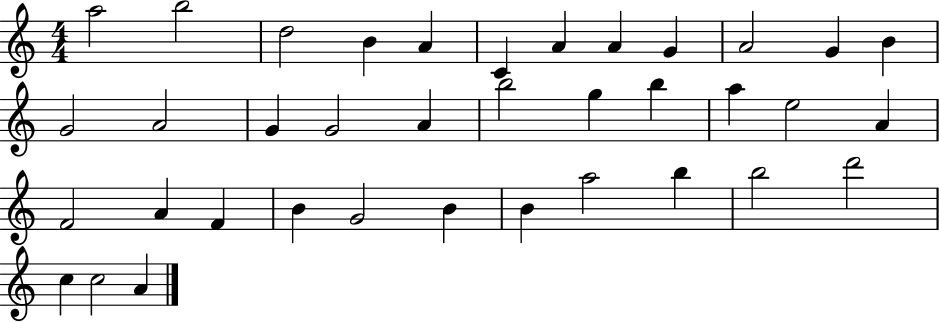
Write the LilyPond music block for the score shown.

{
  \clef treble
  \numericTimeSignature
  \time 4/4
  \key c \major
  a''2 b''2 | d''2 b'4 a'4 | c'4 a'4 a'4 g'4 | a'2 g'4 b'4 | \break g'2 a'2 | g'4 g'2 a'4 | b''2 g''4 b''4 | a''4 e''2 a'4 | \break f'2 a'4 f'4 | b'4 g'2 b'4 | b'4 a''2 b''4 | b''2 d'''2 | \break c''4 c''2 a'4 | \bar "|."
}